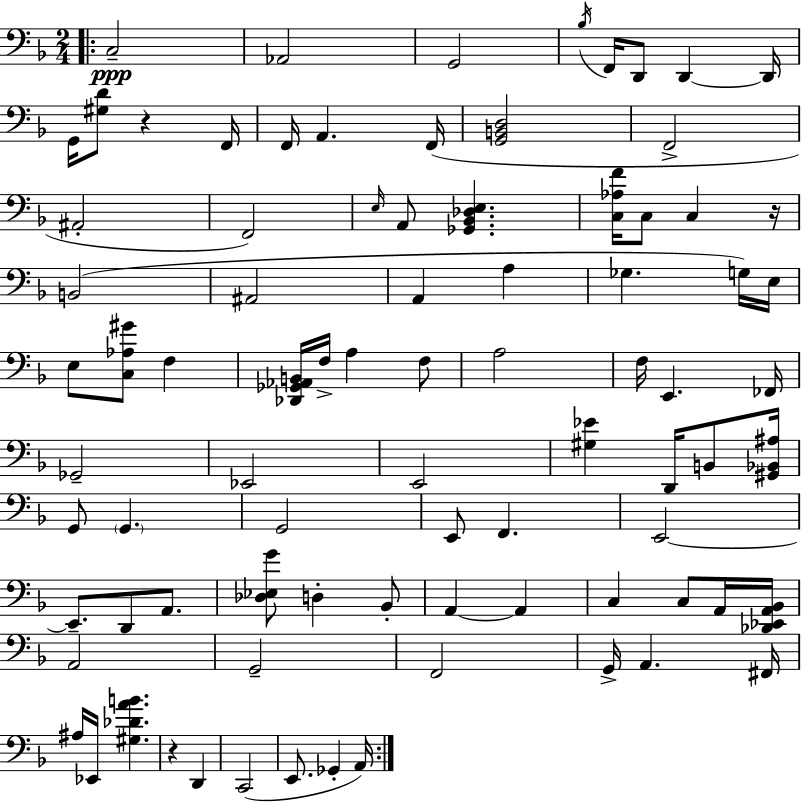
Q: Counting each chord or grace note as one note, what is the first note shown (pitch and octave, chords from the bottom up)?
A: C3